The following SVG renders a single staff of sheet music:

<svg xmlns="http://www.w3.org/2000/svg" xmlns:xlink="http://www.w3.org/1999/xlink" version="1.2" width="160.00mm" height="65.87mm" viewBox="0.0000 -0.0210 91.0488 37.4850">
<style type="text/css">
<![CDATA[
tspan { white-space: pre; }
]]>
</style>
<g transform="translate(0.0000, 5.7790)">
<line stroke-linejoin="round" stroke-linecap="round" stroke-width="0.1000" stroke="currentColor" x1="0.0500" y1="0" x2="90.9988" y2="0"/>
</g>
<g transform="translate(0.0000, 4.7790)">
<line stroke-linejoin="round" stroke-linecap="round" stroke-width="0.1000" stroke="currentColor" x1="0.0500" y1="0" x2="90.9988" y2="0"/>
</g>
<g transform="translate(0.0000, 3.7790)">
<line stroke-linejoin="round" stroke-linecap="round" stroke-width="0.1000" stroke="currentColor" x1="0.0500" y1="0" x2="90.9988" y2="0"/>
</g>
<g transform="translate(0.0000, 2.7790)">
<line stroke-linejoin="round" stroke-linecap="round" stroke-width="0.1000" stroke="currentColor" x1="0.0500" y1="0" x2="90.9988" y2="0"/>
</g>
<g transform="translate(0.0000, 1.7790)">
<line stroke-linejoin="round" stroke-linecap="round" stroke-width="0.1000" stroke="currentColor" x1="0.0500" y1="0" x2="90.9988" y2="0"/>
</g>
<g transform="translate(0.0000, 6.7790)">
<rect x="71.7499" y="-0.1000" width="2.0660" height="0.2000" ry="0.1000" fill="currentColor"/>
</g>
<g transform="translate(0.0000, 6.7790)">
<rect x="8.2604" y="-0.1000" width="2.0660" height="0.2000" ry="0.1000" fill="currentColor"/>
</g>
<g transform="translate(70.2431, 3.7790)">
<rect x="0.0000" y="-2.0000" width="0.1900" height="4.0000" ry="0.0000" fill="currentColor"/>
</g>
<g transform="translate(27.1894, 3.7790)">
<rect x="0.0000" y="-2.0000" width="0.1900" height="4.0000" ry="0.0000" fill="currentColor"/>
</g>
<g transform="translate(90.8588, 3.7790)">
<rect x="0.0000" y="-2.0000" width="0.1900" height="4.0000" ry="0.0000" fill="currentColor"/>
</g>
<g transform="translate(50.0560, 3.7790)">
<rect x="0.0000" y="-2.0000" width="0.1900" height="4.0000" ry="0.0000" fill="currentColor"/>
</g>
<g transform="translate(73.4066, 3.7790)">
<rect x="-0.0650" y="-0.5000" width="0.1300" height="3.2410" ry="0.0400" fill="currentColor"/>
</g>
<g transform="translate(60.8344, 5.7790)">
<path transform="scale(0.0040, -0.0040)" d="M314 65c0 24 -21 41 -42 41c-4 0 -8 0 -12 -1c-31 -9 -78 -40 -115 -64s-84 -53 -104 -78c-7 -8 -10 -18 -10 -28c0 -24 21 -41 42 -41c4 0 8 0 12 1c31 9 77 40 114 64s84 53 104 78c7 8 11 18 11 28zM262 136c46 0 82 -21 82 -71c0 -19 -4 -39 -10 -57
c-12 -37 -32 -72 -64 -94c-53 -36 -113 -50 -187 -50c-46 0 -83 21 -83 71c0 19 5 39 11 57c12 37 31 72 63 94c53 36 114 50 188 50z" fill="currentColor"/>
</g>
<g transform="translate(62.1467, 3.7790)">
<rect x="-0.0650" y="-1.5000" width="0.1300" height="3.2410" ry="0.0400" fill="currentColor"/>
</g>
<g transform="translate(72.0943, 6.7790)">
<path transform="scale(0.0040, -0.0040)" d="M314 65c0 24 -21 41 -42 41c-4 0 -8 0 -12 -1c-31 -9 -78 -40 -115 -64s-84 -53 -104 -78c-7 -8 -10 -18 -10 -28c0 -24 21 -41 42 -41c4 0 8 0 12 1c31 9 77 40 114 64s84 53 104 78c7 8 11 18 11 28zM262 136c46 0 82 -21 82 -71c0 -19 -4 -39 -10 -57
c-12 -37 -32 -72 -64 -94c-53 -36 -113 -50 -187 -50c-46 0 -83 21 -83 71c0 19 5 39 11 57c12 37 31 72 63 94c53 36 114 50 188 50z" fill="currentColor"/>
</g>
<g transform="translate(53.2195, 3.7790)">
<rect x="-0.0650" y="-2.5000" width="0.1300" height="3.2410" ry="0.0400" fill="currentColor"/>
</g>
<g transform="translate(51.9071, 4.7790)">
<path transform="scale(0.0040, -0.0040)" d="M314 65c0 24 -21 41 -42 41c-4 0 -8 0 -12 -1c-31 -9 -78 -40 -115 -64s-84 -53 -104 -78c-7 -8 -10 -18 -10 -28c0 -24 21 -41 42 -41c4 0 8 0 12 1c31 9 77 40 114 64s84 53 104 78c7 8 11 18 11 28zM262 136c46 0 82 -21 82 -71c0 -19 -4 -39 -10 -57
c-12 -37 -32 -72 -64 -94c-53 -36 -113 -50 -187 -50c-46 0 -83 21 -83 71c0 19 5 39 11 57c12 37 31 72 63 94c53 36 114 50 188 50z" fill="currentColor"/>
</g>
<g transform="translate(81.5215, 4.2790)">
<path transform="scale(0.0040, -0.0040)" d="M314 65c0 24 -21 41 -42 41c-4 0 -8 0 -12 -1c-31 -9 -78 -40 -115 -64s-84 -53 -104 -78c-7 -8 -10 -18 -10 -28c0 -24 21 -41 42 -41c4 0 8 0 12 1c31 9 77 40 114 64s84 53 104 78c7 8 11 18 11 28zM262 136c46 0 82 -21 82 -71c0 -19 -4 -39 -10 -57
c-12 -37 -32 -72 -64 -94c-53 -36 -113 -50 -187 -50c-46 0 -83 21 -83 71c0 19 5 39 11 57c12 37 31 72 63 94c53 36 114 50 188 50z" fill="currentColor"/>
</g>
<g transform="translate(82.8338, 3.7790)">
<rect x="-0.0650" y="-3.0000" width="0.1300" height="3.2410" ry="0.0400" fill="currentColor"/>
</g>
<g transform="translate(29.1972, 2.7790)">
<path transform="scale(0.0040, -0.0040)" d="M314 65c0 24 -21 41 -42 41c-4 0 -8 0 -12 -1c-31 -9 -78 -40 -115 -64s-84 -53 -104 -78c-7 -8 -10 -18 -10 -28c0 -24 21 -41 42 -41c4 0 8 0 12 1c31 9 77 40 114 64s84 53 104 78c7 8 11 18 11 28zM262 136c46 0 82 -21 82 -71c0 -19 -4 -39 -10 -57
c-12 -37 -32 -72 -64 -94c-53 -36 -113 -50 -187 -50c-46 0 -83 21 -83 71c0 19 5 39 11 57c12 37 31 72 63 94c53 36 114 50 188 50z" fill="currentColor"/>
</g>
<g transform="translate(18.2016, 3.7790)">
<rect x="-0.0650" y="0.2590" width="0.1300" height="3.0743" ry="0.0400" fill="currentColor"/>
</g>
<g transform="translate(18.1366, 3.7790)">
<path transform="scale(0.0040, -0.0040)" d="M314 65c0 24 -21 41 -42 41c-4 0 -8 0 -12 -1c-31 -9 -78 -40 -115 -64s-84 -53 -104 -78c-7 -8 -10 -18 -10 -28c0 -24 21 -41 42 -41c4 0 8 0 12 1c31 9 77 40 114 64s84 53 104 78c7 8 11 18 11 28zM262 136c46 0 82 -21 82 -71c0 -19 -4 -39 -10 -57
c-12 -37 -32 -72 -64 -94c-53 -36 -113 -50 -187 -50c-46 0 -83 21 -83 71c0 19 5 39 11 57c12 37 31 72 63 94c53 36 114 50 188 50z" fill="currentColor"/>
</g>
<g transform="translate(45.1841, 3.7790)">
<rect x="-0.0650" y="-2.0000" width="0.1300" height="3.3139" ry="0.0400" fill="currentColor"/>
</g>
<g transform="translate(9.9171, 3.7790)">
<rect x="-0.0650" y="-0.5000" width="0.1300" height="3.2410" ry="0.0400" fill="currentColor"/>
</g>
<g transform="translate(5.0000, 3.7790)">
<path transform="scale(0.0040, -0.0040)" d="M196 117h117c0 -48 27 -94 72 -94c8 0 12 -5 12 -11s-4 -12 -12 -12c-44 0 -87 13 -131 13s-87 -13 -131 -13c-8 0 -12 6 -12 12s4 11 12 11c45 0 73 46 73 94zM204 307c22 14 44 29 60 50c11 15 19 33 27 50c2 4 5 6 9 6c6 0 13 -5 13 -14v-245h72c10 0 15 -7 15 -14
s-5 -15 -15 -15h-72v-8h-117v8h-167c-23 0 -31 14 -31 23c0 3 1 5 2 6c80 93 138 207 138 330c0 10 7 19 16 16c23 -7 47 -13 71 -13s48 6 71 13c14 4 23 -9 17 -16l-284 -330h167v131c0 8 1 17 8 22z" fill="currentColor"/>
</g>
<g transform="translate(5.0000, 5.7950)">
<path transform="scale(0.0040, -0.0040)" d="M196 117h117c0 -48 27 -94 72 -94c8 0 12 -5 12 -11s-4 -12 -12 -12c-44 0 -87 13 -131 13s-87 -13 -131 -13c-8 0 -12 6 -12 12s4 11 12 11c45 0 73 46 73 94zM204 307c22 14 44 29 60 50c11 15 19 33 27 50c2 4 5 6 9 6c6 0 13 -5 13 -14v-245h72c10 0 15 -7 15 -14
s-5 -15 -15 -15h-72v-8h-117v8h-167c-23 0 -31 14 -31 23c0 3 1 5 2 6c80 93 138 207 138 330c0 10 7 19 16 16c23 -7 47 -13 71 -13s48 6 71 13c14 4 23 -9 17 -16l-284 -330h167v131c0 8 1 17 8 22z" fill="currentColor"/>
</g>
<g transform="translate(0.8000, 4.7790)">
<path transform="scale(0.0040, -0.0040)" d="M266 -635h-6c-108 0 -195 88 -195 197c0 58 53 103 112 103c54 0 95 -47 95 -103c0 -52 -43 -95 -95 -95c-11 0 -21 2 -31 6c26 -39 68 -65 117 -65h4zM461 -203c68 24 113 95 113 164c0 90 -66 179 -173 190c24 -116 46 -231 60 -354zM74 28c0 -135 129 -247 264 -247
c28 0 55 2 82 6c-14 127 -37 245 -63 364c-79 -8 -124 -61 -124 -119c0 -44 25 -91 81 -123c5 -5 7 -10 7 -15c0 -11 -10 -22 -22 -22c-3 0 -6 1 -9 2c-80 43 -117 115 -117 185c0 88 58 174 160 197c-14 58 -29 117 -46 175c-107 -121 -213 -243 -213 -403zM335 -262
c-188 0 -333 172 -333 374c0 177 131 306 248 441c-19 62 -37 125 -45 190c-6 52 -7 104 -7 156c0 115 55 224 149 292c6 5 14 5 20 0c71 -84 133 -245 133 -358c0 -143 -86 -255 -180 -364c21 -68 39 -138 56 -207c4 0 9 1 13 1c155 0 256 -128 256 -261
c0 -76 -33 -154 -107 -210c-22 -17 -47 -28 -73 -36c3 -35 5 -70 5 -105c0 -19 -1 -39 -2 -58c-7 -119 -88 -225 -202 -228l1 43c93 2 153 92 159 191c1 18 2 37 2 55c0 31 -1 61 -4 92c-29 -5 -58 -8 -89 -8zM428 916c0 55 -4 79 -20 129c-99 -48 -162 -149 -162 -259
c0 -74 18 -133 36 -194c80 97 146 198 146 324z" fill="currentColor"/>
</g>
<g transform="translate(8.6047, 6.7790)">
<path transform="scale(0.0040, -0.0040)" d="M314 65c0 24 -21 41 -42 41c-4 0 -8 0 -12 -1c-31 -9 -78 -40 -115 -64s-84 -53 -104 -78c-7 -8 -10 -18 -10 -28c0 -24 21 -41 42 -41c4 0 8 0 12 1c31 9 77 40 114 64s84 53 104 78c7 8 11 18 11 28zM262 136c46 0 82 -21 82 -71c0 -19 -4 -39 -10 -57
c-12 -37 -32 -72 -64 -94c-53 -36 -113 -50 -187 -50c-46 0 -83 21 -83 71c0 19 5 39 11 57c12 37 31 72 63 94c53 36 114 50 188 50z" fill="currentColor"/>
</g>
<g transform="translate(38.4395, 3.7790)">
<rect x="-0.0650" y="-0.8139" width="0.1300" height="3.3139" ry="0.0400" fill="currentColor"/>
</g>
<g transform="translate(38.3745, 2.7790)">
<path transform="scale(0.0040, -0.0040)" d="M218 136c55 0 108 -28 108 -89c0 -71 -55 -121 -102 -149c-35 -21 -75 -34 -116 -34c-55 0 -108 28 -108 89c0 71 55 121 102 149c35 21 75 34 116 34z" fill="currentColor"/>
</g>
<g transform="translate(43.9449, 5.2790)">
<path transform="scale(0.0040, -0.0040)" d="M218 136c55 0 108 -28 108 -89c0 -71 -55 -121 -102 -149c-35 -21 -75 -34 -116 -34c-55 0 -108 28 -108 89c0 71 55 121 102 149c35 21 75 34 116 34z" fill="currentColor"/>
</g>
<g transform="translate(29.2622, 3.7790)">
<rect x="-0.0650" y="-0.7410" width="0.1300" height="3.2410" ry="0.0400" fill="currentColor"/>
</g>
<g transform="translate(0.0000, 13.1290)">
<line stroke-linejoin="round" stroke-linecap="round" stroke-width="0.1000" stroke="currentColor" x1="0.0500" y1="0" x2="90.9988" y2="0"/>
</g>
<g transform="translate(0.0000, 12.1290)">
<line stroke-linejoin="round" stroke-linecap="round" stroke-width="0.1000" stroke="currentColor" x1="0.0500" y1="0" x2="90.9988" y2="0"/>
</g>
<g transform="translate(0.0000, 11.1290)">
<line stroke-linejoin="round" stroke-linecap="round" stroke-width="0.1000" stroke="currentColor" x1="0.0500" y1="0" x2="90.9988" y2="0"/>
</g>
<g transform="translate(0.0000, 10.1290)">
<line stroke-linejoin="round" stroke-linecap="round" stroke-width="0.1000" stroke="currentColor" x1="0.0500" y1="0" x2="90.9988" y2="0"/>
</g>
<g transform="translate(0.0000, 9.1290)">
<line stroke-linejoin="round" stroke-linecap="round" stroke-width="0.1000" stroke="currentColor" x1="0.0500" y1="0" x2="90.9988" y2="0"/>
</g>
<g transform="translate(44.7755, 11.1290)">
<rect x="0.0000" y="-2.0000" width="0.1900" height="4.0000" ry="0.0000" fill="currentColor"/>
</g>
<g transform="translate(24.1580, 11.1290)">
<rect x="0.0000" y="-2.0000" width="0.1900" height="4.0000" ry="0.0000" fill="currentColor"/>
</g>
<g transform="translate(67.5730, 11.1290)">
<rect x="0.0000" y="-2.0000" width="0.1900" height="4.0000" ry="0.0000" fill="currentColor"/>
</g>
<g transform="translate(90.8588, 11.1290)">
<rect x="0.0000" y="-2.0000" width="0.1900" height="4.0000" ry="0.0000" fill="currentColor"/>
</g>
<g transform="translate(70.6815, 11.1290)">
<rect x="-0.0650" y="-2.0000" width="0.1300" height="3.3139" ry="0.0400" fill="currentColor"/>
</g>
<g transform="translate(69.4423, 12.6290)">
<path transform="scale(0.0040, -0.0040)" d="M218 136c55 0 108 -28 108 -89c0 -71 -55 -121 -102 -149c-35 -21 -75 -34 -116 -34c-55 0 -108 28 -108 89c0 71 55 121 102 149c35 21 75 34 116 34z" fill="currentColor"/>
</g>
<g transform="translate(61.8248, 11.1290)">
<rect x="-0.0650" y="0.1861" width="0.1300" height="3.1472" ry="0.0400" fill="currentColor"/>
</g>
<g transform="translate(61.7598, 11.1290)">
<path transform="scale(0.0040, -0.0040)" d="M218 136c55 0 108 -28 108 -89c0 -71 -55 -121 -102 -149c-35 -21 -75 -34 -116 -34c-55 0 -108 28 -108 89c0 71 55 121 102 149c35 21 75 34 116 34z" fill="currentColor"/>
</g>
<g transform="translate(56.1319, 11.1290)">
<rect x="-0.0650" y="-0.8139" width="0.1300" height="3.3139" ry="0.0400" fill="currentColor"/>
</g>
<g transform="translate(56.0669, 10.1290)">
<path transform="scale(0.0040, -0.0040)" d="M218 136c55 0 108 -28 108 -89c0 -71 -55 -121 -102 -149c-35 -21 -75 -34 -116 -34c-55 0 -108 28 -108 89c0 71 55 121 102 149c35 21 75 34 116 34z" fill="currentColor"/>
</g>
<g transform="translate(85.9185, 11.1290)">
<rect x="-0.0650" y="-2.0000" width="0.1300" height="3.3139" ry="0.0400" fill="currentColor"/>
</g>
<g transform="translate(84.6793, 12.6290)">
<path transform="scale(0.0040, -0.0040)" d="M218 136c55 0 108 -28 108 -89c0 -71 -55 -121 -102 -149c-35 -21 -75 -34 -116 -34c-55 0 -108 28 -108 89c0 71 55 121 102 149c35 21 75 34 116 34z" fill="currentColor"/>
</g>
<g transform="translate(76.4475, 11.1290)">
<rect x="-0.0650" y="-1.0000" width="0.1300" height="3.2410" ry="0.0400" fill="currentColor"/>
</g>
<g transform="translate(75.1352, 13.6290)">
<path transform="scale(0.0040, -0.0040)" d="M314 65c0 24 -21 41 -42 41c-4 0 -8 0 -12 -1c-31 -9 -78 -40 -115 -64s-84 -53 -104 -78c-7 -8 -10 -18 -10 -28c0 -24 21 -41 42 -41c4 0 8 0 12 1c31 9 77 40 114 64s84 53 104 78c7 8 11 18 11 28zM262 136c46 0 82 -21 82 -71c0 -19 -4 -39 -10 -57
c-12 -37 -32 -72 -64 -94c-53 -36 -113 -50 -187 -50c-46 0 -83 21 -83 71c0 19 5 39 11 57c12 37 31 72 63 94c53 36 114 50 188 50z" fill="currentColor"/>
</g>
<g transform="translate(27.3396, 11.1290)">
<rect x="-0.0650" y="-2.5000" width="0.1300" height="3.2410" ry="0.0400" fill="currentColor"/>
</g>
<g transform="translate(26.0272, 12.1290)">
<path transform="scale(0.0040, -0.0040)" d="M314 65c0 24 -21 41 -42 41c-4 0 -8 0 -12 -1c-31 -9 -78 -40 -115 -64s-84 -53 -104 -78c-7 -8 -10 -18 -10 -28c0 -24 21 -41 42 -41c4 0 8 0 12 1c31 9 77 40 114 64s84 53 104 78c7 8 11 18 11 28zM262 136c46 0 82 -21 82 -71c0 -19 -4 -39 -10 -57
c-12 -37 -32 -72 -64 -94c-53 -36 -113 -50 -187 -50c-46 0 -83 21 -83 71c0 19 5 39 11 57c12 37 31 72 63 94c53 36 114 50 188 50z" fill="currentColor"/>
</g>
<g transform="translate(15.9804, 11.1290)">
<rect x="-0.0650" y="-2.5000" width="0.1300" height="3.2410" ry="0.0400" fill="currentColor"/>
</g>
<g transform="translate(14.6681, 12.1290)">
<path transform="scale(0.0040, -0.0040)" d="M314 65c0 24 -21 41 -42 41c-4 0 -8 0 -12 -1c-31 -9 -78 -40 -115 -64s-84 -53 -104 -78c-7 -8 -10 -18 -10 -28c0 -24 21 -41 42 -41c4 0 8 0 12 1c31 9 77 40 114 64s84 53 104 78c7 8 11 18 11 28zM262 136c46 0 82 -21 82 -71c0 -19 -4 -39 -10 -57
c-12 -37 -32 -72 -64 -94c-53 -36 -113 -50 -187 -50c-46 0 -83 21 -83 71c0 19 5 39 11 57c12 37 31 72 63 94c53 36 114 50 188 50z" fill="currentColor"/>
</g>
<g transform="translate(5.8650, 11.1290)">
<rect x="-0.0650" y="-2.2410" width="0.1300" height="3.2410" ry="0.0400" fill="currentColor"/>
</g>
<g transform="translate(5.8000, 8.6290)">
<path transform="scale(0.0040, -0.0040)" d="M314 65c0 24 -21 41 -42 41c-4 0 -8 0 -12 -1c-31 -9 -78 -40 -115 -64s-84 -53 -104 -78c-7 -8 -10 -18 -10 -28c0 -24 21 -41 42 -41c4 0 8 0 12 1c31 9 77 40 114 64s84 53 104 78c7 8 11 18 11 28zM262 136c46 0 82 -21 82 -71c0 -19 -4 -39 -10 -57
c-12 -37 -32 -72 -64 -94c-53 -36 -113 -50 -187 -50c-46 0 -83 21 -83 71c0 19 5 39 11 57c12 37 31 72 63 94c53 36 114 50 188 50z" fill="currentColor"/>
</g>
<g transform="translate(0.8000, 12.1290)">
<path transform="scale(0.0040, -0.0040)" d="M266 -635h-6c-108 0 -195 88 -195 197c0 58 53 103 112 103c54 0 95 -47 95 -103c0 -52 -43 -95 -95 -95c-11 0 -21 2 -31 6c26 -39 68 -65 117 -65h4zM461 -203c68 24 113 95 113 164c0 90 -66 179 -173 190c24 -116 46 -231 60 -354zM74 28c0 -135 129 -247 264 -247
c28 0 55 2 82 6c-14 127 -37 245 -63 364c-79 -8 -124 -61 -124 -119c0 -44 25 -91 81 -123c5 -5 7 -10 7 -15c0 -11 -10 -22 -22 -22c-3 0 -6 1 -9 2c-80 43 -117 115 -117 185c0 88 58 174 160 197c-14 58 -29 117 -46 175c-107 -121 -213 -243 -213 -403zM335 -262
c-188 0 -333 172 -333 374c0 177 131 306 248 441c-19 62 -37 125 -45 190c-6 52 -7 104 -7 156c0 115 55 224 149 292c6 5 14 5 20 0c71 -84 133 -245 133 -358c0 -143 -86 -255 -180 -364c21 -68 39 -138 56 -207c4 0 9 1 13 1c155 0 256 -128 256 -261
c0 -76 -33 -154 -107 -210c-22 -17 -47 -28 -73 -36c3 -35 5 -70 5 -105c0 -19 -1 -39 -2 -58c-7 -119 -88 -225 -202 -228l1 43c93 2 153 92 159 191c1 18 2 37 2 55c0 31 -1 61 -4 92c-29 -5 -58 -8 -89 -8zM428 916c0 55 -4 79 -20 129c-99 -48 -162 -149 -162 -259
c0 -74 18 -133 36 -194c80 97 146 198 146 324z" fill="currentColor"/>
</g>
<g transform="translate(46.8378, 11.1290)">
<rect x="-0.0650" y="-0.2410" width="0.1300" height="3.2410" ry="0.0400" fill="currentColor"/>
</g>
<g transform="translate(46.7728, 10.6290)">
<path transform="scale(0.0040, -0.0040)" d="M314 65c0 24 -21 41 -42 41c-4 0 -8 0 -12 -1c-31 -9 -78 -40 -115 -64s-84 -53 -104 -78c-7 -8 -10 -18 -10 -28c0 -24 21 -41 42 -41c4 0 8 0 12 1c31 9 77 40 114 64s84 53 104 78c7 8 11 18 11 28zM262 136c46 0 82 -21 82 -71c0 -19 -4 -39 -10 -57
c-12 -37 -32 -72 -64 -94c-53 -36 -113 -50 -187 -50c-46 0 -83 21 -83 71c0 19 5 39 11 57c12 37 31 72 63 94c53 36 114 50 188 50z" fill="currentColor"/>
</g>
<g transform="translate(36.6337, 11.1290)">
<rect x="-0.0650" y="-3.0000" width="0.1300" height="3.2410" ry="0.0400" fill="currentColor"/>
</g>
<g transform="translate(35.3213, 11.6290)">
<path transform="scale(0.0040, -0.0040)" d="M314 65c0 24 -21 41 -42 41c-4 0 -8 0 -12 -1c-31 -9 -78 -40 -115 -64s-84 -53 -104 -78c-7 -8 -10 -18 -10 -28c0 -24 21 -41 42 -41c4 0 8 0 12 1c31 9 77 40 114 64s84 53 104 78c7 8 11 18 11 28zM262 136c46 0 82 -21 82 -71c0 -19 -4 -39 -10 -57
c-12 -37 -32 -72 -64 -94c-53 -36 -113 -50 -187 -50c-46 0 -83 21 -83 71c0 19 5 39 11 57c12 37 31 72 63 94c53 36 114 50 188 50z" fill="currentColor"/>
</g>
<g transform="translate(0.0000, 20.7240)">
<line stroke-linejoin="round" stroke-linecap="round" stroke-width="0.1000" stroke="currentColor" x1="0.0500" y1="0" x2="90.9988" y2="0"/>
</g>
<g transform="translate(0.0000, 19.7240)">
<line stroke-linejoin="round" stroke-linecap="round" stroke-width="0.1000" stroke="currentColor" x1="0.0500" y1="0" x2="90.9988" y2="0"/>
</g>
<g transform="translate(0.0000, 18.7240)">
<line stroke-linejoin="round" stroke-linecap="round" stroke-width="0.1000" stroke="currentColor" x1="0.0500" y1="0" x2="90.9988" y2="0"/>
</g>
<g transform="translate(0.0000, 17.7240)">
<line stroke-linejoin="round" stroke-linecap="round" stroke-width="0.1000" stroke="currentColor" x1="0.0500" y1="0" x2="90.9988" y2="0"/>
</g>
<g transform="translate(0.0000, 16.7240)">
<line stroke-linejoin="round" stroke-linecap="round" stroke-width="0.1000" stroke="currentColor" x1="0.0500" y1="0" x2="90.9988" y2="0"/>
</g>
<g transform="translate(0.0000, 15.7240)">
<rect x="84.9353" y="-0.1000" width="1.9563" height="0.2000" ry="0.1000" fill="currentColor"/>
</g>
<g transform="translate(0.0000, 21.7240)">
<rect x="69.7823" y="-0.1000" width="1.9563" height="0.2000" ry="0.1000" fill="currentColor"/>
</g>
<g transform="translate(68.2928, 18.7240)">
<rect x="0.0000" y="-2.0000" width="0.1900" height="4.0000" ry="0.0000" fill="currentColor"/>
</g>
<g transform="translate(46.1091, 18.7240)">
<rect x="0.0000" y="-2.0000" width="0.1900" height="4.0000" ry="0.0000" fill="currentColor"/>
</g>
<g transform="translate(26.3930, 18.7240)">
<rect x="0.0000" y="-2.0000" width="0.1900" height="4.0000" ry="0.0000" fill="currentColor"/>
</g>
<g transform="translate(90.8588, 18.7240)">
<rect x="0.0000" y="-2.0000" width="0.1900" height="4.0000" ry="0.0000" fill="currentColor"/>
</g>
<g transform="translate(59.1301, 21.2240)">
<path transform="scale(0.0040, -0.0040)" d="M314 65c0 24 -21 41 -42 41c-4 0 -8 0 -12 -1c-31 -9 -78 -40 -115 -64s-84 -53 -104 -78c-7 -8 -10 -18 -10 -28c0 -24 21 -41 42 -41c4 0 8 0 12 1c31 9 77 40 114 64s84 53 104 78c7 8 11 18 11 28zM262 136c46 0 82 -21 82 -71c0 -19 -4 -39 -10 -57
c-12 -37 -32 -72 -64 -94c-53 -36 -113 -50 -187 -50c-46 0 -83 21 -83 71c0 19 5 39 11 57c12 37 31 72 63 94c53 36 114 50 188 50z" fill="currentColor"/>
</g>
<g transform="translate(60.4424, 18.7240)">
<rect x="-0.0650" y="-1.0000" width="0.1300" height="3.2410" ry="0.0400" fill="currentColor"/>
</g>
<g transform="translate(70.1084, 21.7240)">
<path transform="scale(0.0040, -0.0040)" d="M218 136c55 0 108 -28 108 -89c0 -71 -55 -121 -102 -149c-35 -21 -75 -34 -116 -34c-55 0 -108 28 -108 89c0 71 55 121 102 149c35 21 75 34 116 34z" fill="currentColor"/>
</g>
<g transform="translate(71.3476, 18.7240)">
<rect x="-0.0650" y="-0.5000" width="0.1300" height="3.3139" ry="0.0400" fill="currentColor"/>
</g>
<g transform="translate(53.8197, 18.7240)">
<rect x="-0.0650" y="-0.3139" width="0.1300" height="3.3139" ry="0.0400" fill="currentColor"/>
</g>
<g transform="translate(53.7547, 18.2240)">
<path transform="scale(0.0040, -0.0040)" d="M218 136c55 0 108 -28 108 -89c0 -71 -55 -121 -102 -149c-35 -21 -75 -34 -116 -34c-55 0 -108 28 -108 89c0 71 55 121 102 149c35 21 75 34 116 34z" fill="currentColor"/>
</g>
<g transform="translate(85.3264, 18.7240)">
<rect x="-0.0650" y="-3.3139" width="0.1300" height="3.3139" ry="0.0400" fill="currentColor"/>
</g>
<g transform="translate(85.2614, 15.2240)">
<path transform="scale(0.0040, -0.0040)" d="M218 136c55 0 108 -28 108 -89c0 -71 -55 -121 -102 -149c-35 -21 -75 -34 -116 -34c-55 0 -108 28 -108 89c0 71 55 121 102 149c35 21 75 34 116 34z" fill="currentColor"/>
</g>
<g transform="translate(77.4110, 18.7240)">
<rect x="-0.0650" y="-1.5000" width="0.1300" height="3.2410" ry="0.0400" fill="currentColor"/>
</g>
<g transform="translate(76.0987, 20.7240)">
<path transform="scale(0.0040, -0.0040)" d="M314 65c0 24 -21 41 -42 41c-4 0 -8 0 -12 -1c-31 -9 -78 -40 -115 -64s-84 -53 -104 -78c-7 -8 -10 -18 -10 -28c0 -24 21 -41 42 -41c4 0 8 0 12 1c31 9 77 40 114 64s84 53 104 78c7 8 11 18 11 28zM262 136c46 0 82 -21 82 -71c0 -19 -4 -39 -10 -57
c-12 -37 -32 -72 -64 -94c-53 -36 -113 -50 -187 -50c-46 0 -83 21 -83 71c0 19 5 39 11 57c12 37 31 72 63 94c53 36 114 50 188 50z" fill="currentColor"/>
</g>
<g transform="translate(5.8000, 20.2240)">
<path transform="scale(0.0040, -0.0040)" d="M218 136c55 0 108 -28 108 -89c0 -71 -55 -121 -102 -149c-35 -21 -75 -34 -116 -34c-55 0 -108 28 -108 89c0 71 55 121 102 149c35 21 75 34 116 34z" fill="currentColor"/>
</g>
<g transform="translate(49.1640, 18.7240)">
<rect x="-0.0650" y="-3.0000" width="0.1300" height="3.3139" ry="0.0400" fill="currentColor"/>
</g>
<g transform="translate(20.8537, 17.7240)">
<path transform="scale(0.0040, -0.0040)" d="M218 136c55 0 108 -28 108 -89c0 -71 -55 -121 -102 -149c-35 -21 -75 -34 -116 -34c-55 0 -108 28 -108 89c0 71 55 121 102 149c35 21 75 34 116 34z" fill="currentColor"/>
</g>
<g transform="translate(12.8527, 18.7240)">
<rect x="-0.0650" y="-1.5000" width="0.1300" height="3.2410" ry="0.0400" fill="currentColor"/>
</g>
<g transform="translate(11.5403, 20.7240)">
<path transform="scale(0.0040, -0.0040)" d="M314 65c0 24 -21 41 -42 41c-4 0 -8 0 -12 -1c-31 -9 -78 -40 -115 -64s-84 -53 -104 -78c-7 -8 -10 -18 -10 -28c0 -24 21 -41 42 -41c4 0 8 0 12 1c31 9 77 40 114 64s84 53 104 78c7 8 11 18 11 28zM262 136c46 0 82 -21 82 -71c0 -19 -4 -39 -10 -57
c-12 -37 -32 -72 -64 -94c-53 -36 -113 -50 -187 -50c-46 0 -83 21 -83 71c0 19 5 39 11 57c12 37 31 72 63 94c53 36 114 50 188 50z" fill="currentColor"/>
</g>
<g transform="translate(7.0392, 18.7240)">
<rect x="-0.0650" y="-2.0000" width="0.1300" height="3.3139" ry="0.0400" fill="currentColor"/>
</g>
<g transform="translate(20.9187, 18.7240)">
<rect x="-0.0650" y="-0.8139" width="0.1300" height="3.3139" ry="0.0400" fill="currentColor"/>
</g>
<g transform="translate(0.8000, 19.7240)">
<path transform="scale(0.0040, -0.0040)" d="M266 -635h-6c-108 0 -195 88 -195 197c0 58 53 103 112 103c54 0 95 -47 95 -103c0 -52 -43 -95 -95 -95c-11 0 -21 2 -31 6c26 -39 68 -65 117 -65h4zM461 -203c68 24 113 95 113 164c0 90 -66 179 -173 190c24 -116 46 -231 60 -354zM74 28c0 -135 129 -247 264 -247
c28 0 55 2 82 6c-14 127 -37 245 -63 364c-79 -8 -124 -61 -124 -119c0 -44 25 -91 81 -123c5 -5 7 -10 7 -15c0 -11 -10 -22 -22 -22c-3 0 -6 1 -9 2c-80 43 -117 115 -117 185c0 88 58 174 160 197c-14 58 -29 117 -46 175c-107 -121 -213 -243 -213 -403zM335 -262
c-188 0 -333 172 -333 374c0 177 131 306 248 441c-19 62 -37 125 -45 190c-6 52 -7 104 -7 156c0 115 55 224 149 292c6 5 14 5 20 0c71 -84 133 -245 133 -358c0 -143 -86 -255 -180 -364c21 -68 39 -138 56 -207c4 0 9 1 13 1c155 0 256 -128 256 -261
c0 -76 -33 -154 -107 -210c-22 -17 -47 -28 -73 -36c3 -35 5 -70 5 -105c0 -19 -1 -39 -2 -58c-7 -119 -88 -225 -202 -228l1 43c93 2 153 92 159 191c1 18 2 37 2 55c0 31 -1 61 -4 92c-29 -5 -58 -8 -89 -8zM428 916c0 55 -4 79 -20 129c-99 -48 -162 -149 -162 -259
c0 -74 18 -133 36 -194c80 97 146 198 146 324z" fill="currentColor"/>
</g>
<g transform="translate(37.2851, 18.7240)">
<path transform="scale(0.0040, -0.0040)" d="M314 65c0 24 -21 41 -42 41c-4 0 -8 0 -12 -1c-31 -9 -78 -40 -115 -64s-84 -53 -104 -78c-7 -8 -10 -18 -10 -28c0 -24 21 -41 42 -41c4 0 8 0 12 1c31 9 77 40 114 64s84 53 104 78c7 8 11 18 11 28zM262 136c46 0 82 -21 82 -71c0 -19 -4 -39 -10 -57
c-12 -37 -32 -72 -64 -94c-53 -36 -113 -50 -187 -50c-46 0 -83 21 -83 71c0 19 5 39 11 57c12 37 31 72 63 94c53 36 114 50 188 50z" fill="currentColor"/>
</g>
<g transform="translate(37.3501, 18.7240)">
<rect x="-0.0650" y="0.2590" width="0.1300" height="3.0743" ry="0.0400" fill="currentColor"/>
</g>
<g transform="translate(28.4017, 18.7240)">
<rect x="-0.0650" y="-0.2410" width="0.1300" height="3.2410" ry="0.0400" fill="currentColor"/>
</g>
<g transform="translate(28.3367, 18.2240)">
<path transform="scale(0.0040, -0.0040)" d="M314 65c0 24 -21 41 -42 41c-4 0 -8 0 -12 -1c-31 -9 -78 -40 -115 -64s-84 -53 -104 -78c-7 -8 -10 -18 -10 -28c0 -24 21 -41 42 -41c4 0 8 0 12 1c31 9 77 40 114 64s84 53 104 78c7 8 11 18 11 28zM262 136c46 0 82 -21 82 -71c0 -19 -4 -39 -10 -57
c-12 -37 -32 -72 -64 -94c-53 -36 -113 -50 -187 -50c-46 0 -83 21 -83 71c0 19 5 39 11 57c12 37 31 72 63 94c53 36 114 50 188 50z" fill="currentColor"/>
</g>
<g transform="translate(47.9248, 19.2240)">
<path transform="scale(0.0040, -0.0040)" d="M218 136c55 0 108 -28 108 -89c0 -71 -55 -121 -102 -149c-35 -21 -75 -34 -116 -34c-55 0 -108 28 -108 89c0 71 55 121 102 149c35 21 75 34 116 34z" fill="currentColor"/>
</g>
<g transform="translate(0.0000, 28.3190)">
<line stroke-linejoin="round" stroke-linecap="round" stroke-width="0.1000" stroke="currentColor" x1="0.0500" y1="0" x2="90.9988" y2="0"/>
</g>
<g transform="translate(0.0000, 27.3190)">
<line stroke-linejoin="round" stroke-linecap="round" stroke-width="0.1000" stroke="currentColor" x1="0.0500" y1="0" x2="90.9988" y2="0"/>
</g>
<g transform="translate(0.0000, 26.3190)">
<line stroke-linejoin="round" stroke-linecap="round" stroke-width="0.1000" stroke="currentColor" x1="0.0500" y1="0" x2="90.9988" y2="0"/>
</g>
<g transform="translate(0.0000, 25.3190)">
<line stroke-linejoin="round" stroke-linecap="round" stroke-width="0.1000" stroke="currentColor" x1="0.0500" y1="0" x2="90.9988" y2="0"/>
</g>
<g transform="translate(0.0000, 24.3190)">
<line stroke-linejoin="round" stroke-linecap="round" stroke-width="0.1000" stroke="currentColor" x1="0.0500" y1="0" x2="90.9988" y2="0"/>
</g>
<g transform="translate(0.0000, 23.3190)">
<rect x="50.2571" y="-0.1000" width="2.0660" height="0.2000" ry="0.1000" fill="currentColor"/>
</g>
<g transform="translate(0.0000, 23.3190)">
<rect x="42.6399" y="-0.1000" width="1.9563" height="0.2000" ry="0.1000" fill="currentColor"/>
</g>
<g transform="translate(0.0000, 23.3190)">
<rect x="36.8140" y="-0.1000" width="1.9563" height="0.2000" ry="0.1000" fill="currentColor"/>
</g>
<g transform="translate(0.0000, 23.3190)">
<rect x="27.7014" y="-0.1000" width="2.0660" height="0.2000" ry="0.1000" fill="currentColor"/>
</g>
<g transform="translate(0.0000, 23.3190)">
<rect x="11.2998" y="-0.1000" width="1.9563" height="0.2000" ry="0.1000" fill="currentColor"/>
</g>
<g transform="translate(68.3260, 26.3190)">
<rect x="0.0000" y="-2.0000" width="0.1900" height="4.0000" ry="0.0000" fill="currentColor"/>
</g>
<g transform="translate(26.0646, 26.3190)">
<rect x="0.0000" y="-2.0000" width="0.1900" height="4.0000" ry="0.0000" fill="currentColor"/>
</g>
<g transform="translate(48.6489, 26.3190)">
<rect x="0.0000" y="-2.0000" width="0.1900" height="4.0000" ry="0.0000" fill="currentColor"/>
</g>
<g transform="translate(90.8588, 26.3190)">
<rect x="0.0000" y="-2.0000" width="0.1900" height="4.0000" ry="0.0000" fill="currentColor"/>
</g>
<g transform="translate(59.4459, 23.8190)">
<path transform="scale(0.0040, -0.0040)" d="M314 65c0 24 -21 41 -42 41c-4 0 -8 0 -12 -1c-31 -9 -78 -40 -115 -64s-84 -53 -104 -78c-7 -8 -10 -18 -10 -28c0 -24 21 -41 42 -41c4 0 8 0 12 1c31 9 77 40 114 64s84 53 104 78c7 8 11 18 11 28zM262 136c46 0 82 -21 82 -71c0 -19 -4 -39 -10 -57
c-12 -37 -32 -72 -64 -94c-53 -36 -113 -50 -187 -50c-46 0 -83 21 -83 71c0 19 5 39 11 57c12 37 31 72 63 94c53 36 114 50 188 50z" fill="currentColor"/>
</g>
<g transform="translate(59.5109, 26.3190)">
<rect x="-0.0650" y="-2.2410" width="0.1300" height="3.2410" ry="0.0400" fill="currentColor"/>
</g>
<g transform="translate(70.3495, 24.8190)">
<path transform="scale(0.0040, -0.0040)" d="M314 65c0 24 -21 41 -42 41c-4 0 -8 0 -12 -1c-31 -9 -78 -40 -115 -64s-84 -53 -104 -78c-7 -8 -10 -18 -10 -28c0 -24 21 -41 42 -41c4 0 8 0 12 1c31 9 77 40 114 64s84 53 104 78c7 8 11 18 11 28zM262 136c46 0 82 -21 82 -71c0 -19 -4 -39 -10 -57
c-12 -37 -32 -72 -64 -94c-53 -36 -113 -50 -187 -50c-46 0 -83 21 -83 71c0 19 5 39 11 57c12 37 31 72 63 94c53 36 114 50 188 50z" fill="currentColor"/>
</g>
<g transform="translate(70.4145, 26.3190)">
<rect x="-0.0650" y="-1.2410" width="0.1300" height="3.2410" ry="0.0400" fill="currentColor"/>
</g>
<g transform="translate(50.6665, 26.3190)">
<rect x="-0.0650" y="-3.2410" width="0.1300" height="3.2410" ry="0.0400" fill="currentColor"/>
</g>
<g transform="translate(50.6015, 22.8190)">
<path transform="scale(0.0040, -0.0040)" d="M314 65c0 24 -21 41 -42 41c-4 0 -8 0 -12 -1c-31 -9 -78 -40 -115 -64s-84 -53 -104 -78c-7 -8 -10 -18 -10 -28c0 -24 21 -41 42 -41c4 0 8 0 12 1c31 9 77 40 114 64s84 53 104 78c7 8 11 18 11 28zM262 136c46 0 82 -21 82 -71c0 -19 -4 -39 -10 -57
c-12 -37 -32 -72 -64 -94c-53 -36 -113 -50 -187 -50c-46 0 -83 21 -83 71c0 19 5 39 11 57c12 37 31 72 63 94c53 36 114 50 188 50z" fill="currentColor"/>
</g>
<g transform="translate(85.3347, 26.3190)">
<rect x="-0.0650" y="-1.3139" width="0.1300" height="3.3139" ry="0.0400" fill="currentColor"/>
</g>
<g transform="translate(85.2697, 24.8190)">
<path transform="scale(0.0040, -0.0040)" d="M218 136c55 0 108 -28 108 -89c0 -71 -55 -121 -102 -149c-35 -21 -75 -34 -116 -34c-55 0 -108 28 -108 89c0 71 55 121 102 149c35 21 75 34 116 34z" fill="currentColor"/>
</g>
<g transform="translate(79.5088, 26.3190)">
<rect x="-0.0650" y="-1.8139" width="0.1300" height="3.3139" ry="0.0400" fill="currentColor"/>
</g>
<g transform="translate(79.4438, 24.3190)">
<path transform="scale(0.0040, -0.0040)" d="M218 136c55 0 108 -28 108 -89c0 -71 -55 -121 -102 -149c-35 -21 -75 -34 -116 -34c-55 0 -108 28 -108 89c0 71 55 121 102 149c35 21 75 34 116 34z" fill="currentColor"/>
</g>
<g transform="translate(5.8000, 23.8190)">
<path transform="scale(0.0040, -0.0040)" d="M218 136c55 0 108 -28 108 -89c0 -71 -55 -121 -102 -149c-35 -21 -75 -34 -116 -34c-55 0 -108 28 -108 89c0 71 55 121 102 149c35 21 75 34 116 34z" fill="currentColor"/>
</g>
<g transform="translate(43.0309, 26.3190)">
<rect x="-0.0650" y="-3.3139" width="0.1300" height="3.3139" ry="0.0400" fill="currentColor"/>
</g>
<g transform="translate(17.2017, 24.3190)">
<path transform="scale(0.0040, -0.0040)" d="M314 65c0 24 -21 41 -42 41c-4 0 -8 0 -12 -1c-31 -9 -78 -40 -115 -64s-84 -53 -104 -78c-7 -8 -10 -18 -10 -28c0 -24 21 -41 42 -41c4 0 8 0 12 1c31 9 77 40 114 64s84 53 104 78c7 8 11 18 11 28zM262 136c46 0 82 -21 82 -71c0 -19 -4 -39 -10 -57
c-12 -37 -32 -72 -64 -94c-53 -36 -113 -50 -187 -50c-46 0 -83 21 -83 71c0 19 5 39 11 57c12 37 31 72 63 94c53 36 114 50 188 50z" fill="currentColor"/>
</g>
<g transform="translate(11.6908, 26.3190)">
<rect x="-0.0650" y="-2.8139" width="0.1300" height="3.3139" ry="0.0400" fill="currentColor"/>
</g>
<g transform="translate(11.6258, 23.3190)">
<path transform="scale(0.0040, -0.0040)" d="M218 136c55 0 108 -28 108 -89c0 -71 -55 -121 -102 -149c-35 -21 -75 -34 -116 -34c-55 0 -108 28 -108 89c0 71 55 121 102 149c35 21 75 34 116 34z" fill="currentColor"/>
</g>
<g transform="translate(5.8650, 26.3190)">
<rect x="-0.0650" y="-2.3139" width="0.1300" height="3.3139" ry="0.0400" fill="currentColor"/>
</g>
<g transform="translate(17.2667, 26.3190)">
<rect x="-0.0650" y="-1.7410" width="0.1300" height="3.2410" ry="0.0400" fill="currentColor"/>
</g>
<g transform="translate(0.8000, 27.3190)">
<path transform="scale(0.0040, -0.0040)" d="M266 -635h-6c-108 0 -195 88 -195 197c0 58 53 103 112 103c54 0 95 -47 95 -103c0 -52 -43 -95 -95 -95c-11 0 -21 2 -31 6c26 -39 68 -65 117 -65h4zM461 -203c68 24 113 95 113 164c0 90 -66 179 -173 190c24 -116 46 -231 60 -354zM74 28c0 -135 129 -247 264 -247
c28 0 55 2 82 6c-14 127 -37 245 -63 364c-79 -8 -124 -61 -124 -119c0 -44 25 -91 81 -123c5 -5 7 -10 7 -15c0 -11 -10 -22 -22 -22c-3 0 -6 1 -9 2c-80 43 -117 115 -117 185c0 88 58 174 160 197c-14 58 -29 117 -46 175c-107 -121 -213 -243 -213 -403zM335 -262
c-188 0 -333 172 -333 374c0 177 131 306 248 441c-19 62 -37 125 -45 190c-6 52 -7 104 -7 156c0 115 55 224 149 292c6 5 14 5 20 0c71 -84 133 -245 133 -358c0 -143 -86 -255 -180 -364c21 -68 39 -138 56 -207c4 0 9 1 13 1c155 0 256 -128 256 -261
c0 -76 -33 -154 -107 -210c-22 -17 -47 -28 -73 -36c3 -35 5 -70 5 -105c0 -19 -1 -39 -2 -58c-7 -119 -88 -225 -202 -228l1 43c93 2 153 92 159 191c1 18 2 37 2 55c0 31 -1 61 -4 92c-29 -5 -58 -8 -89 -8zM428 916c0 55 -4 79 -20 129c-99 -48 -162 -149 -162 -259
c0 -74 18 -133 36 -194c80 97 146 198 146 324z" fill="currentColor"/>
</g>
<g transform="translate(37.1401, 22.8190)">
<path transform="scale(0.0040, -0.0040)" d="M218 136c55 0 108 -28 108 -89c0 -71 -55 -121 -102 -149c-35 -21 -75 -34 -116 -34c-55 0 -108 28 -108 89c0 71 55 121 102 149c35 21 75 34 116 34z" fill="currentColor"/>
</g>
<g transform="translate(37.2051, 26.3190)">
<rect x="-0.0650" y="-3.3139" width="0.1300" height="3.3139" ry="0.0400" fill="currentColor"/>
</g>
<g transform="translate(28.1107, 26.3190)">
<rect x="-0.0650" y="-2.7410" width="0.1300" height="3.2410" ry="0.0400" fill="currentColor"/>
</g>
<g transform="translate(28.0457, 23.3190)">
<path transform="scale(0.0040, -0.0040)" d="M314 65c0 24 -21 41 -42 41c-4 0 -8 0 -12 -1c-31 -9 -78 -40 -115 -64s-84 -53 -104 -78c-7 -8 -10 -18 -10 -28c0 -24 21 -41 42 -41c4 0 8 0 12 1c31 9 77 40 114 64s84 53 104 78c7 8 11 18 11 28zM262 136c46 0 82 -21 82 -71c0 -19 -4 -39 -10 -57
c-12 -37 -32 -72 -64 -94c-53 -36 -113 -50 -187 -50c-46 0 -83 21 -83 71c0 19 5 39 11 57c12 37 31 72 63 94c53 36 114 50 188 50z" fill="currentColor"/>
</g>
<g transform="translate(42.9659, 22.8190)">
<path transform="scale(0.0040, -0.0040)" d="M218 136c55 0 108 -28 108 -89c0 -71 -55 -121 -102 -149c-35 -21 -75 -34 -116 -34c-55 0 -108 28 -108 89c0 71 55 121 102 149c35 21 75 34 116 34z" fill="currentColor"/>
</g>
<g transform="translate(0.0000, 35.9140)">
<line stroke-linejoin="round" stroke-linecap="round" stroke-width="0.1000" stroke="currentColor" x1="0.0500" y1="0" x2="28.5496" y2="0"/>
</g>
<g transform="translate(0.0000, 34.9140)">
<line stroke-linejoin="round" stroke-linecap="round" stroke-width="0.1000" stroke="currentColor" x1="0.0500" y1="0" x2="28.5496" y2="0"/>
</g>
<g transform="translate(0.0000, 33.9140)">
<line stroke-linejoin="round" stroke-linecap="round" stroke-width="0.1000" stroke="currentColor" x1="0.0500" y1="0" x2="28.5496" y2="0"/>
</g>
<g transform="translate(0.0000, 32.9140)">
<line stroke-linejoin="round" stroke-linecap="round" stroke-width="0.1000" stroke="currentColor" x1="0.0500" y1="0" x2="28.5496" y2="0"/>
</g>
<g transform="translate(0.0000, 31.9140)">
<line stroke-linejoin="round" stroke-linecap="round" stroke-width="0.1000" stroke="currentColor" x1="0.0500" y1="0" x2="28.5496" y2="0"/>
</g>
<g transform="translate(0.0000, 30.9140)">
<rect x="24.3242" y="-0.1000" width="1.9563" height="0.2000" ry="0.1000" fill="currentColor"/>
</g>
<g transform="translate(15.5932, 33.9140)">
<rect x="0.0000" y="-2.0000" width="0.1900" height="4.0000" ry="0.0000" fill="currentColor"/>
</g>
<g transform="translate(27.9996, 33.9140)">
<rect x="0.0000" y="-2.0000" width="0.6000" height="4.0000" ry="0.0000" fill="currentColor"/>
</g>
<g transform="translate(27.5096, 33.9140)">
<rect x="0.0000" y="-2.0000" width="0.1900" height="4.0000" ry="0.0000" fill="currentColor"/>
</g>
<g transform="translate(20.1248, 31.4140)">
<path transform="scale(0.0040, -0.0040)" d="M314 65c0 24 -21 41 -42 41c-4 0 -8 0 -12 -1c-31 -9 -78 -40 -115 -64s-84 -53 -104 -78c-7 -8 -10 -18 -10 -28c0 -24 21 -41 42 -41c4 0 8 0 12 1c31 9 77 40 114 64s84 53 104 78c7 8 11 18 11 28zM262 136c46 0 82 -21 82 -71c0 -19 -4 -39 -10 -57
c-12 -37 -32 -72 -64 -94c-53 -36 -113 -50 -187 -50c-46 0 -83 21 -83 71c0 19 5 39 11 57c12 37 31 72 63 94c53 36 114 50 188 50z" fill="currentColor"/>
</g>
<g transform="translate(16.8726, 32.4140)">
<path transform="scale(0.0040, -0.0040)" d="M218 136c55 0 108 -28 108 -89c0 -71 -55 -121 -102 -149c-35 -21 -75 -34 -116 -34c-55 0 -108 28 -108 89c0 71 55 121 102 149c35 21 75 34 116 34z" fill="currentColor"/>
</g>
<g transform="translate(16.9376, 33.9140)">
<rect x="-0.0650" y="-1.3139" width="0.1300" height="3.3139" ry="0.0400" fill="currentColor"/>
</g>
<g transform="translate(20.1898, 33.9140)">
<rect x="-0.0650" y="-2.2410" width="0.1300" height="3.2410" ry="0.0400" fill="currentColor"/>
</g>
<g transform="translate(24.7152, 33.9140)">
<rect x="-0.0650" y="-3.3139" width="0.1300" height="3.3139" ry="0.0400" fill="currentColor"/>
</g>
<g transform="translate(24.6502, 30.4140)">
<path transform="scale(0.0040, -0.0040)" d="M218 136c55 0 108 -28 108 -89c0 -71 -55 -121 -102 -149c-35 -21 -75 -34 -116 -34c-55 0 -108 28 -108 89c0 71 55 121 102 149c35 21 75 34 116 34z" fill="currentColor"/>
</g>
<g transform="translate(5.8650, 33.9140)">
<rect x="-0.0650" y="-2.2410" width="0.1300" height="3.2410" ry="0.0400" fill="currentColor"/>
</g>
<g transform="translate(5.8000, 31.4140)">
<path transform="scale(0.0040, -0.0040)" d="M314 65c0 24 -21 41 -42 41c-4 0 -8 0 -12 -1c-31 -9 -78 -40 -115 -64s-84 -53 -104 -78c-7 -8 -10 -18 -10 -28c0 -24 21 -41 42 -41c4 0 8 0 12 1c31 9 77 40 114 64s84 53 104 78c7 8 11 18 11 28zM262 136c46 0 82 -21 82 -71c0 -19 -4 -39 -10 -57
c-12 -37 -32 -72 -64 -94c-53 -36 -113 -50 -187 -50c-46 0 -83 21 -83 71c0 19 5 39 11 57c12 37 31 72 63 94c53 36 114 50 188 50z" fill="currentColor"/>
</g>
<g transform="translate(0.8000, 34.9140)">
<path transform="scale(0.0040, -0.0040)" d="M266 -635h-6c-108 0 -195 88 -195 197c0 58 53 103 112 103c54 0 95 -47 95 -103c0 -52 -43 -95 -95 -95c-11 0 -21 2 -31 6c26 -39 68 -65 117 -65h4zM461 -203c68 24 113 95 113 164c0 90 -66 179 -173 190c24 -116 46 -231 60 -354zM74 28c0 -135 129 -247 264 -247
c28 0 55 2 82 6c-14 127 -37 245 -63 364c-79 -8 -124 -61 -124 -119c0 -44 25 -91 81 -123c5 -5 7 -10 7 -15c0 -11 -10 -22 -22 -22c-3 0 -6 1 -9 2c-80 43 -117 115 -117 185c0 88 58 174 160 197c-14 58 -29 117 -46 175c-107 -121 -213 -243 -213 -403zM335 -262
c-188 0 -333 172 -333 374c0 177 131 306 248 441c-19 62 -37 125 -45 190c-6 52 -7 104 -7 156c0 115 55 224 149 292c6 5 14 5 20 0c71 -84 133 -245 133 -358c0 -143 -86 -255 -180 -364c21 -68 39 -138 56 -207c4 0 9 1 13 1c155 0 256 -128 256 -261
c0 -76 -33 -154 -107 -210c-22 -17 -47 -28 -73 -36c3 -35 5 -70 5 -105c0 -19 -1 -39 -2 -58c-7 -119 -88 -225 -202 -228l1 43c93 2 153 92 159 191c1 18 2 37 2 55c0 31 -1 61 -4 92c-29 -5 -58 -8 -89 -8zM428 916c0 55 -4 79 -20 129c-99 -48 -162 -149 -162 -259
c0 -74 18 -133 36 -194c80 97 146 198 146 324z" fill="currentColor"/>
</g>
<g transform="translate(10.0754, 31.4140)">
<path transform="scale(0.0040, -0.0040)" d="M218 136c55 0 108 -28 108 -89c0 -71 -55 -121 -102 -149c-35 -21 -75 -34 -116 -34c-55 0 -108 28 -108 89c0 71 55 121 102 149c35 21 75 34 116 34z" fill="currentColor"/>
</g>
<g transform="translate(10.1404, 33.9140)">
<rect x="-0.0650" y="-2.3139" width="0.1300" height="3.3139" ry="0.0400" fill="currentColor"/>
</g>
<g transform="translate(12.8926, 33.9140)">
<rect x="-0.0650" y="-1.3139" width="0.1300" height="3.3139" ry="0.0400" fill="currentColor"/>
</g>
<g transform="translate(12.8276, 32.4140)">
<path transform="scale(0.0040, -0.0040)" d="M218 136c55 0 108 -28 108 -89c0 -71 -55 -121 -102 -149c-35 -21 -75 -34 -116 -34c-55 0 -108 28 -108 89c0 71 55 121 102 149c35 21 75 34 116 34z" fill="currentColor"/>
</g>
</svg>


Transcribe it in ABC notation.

X:1
T:
M:4/4
L:1/8
K:C
C4 B4 | d4 d2 F2 | G4 E4 | C4 A4 |
g4 G4 | G4 A4 | c4 d2 B2 | F2 D4 F2 |
F2 E4 d2 | c4 B4 | A2 c2 D4 | C2 E4 b2 |
g2 a2 f4 | a4 b2 b2 | b4 g4 | e4 f2 e2 |
g4 g2 e2 | e2 g4 b2 |]